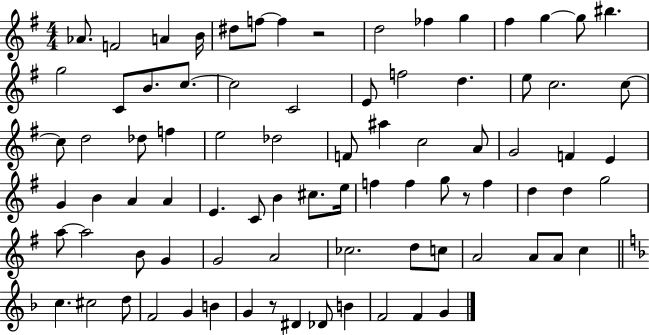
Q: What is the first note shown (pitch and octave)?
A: Ab4